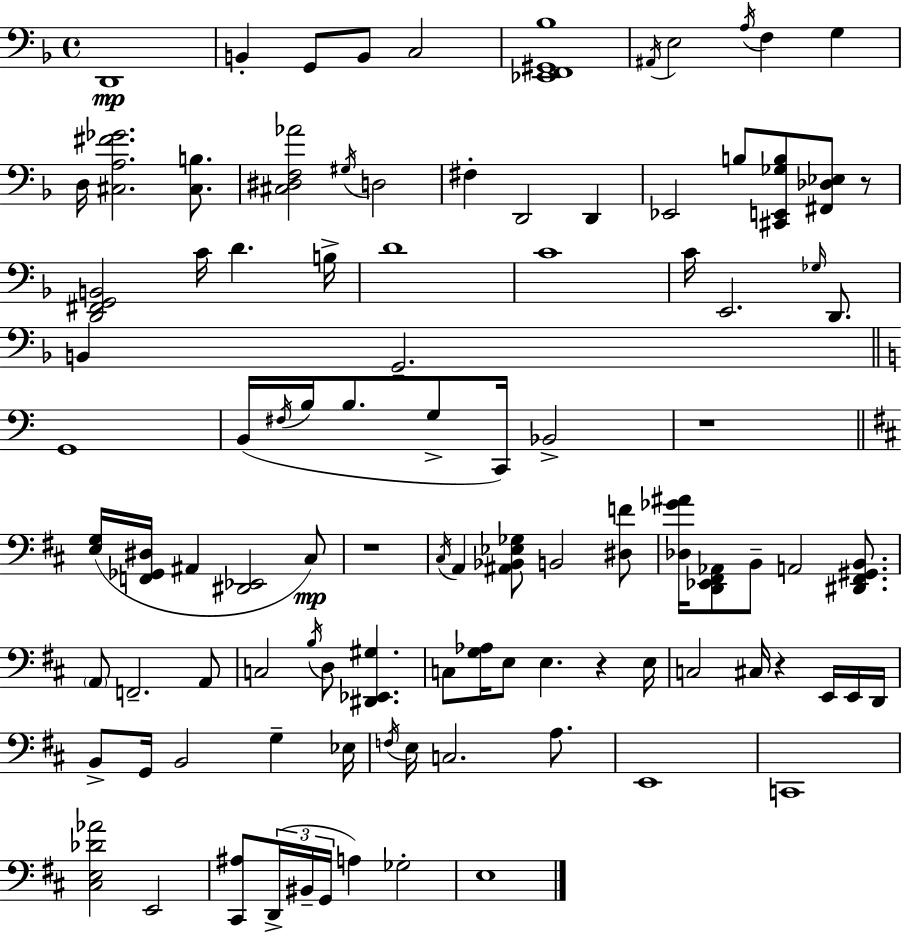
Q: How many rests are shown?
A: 5